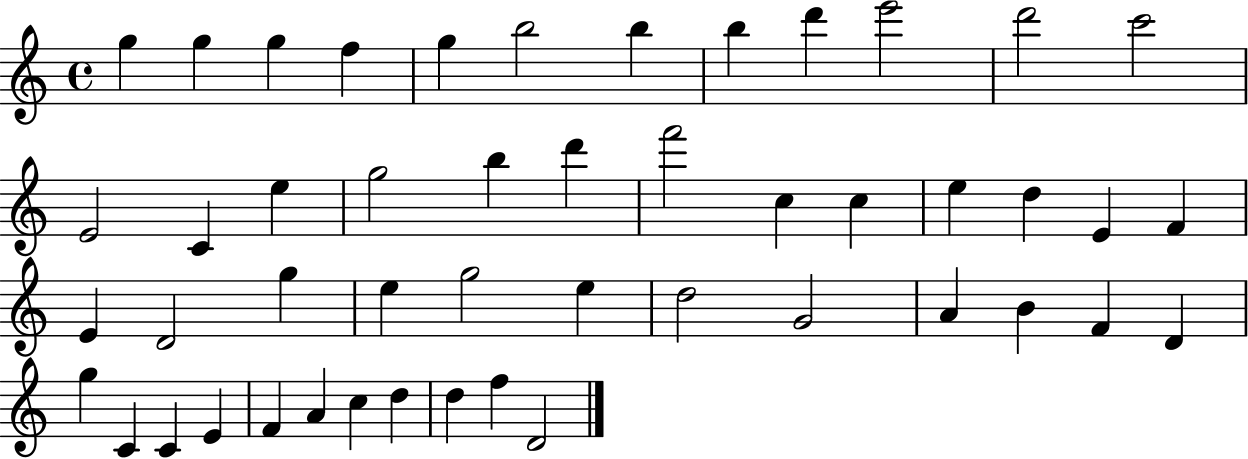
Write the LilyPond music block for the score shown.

{
  \clef treble
  \time 4/4
  \defaultTimeSignature
  \key c \major
  g''4 g''4 g''4 f''4 | g''4 b''2 b''4 | b''4 d'''4 e'''2 | d'''2 c'''2 | \break e'2 c'4 e''4 | g''2 b''4 d'''4 | f'''2 c''4 c''4 | e''4 d''4 e'4 f'4 | \break e'4 d'2 g''4 | e''4 g''2 e''4 | d''2 g'2 | a'4 b'4 f'4 d'4 | \break g''4 c'4 c'4 e'4 | f'4 a'4 c''4 d''4 | d''4 f''4 d'2 | \bar "|."
}